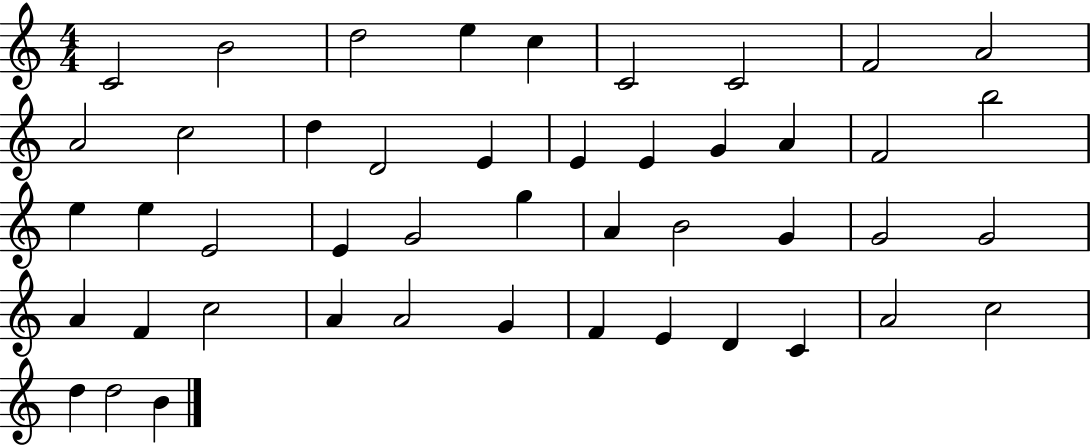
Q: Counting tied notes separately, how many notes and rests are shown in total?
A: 46